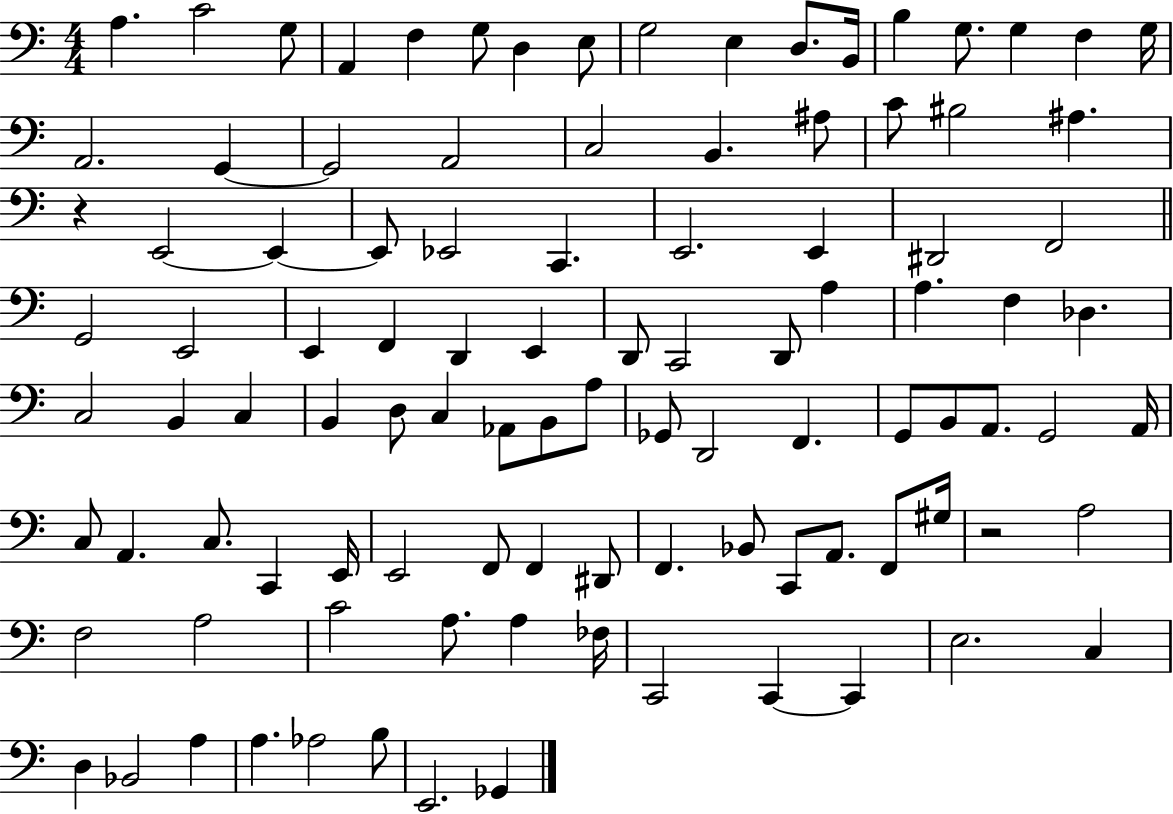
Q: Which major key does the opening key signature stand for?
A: C major